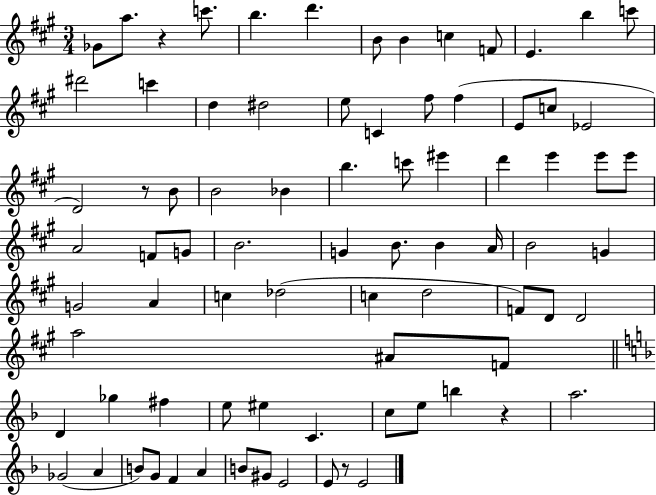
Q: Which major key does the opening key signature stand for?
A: A major